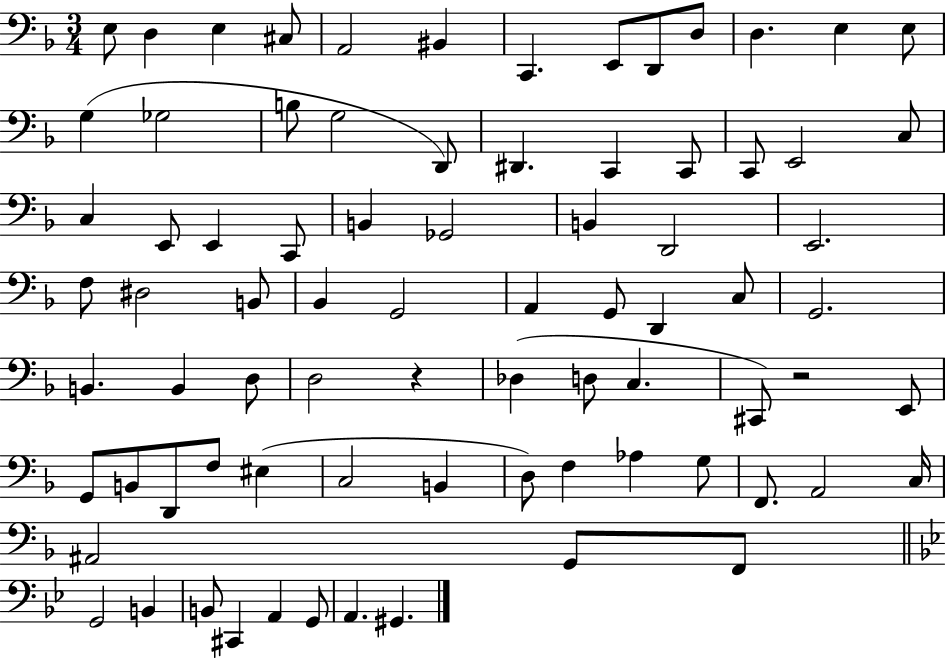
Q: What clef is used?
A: bass